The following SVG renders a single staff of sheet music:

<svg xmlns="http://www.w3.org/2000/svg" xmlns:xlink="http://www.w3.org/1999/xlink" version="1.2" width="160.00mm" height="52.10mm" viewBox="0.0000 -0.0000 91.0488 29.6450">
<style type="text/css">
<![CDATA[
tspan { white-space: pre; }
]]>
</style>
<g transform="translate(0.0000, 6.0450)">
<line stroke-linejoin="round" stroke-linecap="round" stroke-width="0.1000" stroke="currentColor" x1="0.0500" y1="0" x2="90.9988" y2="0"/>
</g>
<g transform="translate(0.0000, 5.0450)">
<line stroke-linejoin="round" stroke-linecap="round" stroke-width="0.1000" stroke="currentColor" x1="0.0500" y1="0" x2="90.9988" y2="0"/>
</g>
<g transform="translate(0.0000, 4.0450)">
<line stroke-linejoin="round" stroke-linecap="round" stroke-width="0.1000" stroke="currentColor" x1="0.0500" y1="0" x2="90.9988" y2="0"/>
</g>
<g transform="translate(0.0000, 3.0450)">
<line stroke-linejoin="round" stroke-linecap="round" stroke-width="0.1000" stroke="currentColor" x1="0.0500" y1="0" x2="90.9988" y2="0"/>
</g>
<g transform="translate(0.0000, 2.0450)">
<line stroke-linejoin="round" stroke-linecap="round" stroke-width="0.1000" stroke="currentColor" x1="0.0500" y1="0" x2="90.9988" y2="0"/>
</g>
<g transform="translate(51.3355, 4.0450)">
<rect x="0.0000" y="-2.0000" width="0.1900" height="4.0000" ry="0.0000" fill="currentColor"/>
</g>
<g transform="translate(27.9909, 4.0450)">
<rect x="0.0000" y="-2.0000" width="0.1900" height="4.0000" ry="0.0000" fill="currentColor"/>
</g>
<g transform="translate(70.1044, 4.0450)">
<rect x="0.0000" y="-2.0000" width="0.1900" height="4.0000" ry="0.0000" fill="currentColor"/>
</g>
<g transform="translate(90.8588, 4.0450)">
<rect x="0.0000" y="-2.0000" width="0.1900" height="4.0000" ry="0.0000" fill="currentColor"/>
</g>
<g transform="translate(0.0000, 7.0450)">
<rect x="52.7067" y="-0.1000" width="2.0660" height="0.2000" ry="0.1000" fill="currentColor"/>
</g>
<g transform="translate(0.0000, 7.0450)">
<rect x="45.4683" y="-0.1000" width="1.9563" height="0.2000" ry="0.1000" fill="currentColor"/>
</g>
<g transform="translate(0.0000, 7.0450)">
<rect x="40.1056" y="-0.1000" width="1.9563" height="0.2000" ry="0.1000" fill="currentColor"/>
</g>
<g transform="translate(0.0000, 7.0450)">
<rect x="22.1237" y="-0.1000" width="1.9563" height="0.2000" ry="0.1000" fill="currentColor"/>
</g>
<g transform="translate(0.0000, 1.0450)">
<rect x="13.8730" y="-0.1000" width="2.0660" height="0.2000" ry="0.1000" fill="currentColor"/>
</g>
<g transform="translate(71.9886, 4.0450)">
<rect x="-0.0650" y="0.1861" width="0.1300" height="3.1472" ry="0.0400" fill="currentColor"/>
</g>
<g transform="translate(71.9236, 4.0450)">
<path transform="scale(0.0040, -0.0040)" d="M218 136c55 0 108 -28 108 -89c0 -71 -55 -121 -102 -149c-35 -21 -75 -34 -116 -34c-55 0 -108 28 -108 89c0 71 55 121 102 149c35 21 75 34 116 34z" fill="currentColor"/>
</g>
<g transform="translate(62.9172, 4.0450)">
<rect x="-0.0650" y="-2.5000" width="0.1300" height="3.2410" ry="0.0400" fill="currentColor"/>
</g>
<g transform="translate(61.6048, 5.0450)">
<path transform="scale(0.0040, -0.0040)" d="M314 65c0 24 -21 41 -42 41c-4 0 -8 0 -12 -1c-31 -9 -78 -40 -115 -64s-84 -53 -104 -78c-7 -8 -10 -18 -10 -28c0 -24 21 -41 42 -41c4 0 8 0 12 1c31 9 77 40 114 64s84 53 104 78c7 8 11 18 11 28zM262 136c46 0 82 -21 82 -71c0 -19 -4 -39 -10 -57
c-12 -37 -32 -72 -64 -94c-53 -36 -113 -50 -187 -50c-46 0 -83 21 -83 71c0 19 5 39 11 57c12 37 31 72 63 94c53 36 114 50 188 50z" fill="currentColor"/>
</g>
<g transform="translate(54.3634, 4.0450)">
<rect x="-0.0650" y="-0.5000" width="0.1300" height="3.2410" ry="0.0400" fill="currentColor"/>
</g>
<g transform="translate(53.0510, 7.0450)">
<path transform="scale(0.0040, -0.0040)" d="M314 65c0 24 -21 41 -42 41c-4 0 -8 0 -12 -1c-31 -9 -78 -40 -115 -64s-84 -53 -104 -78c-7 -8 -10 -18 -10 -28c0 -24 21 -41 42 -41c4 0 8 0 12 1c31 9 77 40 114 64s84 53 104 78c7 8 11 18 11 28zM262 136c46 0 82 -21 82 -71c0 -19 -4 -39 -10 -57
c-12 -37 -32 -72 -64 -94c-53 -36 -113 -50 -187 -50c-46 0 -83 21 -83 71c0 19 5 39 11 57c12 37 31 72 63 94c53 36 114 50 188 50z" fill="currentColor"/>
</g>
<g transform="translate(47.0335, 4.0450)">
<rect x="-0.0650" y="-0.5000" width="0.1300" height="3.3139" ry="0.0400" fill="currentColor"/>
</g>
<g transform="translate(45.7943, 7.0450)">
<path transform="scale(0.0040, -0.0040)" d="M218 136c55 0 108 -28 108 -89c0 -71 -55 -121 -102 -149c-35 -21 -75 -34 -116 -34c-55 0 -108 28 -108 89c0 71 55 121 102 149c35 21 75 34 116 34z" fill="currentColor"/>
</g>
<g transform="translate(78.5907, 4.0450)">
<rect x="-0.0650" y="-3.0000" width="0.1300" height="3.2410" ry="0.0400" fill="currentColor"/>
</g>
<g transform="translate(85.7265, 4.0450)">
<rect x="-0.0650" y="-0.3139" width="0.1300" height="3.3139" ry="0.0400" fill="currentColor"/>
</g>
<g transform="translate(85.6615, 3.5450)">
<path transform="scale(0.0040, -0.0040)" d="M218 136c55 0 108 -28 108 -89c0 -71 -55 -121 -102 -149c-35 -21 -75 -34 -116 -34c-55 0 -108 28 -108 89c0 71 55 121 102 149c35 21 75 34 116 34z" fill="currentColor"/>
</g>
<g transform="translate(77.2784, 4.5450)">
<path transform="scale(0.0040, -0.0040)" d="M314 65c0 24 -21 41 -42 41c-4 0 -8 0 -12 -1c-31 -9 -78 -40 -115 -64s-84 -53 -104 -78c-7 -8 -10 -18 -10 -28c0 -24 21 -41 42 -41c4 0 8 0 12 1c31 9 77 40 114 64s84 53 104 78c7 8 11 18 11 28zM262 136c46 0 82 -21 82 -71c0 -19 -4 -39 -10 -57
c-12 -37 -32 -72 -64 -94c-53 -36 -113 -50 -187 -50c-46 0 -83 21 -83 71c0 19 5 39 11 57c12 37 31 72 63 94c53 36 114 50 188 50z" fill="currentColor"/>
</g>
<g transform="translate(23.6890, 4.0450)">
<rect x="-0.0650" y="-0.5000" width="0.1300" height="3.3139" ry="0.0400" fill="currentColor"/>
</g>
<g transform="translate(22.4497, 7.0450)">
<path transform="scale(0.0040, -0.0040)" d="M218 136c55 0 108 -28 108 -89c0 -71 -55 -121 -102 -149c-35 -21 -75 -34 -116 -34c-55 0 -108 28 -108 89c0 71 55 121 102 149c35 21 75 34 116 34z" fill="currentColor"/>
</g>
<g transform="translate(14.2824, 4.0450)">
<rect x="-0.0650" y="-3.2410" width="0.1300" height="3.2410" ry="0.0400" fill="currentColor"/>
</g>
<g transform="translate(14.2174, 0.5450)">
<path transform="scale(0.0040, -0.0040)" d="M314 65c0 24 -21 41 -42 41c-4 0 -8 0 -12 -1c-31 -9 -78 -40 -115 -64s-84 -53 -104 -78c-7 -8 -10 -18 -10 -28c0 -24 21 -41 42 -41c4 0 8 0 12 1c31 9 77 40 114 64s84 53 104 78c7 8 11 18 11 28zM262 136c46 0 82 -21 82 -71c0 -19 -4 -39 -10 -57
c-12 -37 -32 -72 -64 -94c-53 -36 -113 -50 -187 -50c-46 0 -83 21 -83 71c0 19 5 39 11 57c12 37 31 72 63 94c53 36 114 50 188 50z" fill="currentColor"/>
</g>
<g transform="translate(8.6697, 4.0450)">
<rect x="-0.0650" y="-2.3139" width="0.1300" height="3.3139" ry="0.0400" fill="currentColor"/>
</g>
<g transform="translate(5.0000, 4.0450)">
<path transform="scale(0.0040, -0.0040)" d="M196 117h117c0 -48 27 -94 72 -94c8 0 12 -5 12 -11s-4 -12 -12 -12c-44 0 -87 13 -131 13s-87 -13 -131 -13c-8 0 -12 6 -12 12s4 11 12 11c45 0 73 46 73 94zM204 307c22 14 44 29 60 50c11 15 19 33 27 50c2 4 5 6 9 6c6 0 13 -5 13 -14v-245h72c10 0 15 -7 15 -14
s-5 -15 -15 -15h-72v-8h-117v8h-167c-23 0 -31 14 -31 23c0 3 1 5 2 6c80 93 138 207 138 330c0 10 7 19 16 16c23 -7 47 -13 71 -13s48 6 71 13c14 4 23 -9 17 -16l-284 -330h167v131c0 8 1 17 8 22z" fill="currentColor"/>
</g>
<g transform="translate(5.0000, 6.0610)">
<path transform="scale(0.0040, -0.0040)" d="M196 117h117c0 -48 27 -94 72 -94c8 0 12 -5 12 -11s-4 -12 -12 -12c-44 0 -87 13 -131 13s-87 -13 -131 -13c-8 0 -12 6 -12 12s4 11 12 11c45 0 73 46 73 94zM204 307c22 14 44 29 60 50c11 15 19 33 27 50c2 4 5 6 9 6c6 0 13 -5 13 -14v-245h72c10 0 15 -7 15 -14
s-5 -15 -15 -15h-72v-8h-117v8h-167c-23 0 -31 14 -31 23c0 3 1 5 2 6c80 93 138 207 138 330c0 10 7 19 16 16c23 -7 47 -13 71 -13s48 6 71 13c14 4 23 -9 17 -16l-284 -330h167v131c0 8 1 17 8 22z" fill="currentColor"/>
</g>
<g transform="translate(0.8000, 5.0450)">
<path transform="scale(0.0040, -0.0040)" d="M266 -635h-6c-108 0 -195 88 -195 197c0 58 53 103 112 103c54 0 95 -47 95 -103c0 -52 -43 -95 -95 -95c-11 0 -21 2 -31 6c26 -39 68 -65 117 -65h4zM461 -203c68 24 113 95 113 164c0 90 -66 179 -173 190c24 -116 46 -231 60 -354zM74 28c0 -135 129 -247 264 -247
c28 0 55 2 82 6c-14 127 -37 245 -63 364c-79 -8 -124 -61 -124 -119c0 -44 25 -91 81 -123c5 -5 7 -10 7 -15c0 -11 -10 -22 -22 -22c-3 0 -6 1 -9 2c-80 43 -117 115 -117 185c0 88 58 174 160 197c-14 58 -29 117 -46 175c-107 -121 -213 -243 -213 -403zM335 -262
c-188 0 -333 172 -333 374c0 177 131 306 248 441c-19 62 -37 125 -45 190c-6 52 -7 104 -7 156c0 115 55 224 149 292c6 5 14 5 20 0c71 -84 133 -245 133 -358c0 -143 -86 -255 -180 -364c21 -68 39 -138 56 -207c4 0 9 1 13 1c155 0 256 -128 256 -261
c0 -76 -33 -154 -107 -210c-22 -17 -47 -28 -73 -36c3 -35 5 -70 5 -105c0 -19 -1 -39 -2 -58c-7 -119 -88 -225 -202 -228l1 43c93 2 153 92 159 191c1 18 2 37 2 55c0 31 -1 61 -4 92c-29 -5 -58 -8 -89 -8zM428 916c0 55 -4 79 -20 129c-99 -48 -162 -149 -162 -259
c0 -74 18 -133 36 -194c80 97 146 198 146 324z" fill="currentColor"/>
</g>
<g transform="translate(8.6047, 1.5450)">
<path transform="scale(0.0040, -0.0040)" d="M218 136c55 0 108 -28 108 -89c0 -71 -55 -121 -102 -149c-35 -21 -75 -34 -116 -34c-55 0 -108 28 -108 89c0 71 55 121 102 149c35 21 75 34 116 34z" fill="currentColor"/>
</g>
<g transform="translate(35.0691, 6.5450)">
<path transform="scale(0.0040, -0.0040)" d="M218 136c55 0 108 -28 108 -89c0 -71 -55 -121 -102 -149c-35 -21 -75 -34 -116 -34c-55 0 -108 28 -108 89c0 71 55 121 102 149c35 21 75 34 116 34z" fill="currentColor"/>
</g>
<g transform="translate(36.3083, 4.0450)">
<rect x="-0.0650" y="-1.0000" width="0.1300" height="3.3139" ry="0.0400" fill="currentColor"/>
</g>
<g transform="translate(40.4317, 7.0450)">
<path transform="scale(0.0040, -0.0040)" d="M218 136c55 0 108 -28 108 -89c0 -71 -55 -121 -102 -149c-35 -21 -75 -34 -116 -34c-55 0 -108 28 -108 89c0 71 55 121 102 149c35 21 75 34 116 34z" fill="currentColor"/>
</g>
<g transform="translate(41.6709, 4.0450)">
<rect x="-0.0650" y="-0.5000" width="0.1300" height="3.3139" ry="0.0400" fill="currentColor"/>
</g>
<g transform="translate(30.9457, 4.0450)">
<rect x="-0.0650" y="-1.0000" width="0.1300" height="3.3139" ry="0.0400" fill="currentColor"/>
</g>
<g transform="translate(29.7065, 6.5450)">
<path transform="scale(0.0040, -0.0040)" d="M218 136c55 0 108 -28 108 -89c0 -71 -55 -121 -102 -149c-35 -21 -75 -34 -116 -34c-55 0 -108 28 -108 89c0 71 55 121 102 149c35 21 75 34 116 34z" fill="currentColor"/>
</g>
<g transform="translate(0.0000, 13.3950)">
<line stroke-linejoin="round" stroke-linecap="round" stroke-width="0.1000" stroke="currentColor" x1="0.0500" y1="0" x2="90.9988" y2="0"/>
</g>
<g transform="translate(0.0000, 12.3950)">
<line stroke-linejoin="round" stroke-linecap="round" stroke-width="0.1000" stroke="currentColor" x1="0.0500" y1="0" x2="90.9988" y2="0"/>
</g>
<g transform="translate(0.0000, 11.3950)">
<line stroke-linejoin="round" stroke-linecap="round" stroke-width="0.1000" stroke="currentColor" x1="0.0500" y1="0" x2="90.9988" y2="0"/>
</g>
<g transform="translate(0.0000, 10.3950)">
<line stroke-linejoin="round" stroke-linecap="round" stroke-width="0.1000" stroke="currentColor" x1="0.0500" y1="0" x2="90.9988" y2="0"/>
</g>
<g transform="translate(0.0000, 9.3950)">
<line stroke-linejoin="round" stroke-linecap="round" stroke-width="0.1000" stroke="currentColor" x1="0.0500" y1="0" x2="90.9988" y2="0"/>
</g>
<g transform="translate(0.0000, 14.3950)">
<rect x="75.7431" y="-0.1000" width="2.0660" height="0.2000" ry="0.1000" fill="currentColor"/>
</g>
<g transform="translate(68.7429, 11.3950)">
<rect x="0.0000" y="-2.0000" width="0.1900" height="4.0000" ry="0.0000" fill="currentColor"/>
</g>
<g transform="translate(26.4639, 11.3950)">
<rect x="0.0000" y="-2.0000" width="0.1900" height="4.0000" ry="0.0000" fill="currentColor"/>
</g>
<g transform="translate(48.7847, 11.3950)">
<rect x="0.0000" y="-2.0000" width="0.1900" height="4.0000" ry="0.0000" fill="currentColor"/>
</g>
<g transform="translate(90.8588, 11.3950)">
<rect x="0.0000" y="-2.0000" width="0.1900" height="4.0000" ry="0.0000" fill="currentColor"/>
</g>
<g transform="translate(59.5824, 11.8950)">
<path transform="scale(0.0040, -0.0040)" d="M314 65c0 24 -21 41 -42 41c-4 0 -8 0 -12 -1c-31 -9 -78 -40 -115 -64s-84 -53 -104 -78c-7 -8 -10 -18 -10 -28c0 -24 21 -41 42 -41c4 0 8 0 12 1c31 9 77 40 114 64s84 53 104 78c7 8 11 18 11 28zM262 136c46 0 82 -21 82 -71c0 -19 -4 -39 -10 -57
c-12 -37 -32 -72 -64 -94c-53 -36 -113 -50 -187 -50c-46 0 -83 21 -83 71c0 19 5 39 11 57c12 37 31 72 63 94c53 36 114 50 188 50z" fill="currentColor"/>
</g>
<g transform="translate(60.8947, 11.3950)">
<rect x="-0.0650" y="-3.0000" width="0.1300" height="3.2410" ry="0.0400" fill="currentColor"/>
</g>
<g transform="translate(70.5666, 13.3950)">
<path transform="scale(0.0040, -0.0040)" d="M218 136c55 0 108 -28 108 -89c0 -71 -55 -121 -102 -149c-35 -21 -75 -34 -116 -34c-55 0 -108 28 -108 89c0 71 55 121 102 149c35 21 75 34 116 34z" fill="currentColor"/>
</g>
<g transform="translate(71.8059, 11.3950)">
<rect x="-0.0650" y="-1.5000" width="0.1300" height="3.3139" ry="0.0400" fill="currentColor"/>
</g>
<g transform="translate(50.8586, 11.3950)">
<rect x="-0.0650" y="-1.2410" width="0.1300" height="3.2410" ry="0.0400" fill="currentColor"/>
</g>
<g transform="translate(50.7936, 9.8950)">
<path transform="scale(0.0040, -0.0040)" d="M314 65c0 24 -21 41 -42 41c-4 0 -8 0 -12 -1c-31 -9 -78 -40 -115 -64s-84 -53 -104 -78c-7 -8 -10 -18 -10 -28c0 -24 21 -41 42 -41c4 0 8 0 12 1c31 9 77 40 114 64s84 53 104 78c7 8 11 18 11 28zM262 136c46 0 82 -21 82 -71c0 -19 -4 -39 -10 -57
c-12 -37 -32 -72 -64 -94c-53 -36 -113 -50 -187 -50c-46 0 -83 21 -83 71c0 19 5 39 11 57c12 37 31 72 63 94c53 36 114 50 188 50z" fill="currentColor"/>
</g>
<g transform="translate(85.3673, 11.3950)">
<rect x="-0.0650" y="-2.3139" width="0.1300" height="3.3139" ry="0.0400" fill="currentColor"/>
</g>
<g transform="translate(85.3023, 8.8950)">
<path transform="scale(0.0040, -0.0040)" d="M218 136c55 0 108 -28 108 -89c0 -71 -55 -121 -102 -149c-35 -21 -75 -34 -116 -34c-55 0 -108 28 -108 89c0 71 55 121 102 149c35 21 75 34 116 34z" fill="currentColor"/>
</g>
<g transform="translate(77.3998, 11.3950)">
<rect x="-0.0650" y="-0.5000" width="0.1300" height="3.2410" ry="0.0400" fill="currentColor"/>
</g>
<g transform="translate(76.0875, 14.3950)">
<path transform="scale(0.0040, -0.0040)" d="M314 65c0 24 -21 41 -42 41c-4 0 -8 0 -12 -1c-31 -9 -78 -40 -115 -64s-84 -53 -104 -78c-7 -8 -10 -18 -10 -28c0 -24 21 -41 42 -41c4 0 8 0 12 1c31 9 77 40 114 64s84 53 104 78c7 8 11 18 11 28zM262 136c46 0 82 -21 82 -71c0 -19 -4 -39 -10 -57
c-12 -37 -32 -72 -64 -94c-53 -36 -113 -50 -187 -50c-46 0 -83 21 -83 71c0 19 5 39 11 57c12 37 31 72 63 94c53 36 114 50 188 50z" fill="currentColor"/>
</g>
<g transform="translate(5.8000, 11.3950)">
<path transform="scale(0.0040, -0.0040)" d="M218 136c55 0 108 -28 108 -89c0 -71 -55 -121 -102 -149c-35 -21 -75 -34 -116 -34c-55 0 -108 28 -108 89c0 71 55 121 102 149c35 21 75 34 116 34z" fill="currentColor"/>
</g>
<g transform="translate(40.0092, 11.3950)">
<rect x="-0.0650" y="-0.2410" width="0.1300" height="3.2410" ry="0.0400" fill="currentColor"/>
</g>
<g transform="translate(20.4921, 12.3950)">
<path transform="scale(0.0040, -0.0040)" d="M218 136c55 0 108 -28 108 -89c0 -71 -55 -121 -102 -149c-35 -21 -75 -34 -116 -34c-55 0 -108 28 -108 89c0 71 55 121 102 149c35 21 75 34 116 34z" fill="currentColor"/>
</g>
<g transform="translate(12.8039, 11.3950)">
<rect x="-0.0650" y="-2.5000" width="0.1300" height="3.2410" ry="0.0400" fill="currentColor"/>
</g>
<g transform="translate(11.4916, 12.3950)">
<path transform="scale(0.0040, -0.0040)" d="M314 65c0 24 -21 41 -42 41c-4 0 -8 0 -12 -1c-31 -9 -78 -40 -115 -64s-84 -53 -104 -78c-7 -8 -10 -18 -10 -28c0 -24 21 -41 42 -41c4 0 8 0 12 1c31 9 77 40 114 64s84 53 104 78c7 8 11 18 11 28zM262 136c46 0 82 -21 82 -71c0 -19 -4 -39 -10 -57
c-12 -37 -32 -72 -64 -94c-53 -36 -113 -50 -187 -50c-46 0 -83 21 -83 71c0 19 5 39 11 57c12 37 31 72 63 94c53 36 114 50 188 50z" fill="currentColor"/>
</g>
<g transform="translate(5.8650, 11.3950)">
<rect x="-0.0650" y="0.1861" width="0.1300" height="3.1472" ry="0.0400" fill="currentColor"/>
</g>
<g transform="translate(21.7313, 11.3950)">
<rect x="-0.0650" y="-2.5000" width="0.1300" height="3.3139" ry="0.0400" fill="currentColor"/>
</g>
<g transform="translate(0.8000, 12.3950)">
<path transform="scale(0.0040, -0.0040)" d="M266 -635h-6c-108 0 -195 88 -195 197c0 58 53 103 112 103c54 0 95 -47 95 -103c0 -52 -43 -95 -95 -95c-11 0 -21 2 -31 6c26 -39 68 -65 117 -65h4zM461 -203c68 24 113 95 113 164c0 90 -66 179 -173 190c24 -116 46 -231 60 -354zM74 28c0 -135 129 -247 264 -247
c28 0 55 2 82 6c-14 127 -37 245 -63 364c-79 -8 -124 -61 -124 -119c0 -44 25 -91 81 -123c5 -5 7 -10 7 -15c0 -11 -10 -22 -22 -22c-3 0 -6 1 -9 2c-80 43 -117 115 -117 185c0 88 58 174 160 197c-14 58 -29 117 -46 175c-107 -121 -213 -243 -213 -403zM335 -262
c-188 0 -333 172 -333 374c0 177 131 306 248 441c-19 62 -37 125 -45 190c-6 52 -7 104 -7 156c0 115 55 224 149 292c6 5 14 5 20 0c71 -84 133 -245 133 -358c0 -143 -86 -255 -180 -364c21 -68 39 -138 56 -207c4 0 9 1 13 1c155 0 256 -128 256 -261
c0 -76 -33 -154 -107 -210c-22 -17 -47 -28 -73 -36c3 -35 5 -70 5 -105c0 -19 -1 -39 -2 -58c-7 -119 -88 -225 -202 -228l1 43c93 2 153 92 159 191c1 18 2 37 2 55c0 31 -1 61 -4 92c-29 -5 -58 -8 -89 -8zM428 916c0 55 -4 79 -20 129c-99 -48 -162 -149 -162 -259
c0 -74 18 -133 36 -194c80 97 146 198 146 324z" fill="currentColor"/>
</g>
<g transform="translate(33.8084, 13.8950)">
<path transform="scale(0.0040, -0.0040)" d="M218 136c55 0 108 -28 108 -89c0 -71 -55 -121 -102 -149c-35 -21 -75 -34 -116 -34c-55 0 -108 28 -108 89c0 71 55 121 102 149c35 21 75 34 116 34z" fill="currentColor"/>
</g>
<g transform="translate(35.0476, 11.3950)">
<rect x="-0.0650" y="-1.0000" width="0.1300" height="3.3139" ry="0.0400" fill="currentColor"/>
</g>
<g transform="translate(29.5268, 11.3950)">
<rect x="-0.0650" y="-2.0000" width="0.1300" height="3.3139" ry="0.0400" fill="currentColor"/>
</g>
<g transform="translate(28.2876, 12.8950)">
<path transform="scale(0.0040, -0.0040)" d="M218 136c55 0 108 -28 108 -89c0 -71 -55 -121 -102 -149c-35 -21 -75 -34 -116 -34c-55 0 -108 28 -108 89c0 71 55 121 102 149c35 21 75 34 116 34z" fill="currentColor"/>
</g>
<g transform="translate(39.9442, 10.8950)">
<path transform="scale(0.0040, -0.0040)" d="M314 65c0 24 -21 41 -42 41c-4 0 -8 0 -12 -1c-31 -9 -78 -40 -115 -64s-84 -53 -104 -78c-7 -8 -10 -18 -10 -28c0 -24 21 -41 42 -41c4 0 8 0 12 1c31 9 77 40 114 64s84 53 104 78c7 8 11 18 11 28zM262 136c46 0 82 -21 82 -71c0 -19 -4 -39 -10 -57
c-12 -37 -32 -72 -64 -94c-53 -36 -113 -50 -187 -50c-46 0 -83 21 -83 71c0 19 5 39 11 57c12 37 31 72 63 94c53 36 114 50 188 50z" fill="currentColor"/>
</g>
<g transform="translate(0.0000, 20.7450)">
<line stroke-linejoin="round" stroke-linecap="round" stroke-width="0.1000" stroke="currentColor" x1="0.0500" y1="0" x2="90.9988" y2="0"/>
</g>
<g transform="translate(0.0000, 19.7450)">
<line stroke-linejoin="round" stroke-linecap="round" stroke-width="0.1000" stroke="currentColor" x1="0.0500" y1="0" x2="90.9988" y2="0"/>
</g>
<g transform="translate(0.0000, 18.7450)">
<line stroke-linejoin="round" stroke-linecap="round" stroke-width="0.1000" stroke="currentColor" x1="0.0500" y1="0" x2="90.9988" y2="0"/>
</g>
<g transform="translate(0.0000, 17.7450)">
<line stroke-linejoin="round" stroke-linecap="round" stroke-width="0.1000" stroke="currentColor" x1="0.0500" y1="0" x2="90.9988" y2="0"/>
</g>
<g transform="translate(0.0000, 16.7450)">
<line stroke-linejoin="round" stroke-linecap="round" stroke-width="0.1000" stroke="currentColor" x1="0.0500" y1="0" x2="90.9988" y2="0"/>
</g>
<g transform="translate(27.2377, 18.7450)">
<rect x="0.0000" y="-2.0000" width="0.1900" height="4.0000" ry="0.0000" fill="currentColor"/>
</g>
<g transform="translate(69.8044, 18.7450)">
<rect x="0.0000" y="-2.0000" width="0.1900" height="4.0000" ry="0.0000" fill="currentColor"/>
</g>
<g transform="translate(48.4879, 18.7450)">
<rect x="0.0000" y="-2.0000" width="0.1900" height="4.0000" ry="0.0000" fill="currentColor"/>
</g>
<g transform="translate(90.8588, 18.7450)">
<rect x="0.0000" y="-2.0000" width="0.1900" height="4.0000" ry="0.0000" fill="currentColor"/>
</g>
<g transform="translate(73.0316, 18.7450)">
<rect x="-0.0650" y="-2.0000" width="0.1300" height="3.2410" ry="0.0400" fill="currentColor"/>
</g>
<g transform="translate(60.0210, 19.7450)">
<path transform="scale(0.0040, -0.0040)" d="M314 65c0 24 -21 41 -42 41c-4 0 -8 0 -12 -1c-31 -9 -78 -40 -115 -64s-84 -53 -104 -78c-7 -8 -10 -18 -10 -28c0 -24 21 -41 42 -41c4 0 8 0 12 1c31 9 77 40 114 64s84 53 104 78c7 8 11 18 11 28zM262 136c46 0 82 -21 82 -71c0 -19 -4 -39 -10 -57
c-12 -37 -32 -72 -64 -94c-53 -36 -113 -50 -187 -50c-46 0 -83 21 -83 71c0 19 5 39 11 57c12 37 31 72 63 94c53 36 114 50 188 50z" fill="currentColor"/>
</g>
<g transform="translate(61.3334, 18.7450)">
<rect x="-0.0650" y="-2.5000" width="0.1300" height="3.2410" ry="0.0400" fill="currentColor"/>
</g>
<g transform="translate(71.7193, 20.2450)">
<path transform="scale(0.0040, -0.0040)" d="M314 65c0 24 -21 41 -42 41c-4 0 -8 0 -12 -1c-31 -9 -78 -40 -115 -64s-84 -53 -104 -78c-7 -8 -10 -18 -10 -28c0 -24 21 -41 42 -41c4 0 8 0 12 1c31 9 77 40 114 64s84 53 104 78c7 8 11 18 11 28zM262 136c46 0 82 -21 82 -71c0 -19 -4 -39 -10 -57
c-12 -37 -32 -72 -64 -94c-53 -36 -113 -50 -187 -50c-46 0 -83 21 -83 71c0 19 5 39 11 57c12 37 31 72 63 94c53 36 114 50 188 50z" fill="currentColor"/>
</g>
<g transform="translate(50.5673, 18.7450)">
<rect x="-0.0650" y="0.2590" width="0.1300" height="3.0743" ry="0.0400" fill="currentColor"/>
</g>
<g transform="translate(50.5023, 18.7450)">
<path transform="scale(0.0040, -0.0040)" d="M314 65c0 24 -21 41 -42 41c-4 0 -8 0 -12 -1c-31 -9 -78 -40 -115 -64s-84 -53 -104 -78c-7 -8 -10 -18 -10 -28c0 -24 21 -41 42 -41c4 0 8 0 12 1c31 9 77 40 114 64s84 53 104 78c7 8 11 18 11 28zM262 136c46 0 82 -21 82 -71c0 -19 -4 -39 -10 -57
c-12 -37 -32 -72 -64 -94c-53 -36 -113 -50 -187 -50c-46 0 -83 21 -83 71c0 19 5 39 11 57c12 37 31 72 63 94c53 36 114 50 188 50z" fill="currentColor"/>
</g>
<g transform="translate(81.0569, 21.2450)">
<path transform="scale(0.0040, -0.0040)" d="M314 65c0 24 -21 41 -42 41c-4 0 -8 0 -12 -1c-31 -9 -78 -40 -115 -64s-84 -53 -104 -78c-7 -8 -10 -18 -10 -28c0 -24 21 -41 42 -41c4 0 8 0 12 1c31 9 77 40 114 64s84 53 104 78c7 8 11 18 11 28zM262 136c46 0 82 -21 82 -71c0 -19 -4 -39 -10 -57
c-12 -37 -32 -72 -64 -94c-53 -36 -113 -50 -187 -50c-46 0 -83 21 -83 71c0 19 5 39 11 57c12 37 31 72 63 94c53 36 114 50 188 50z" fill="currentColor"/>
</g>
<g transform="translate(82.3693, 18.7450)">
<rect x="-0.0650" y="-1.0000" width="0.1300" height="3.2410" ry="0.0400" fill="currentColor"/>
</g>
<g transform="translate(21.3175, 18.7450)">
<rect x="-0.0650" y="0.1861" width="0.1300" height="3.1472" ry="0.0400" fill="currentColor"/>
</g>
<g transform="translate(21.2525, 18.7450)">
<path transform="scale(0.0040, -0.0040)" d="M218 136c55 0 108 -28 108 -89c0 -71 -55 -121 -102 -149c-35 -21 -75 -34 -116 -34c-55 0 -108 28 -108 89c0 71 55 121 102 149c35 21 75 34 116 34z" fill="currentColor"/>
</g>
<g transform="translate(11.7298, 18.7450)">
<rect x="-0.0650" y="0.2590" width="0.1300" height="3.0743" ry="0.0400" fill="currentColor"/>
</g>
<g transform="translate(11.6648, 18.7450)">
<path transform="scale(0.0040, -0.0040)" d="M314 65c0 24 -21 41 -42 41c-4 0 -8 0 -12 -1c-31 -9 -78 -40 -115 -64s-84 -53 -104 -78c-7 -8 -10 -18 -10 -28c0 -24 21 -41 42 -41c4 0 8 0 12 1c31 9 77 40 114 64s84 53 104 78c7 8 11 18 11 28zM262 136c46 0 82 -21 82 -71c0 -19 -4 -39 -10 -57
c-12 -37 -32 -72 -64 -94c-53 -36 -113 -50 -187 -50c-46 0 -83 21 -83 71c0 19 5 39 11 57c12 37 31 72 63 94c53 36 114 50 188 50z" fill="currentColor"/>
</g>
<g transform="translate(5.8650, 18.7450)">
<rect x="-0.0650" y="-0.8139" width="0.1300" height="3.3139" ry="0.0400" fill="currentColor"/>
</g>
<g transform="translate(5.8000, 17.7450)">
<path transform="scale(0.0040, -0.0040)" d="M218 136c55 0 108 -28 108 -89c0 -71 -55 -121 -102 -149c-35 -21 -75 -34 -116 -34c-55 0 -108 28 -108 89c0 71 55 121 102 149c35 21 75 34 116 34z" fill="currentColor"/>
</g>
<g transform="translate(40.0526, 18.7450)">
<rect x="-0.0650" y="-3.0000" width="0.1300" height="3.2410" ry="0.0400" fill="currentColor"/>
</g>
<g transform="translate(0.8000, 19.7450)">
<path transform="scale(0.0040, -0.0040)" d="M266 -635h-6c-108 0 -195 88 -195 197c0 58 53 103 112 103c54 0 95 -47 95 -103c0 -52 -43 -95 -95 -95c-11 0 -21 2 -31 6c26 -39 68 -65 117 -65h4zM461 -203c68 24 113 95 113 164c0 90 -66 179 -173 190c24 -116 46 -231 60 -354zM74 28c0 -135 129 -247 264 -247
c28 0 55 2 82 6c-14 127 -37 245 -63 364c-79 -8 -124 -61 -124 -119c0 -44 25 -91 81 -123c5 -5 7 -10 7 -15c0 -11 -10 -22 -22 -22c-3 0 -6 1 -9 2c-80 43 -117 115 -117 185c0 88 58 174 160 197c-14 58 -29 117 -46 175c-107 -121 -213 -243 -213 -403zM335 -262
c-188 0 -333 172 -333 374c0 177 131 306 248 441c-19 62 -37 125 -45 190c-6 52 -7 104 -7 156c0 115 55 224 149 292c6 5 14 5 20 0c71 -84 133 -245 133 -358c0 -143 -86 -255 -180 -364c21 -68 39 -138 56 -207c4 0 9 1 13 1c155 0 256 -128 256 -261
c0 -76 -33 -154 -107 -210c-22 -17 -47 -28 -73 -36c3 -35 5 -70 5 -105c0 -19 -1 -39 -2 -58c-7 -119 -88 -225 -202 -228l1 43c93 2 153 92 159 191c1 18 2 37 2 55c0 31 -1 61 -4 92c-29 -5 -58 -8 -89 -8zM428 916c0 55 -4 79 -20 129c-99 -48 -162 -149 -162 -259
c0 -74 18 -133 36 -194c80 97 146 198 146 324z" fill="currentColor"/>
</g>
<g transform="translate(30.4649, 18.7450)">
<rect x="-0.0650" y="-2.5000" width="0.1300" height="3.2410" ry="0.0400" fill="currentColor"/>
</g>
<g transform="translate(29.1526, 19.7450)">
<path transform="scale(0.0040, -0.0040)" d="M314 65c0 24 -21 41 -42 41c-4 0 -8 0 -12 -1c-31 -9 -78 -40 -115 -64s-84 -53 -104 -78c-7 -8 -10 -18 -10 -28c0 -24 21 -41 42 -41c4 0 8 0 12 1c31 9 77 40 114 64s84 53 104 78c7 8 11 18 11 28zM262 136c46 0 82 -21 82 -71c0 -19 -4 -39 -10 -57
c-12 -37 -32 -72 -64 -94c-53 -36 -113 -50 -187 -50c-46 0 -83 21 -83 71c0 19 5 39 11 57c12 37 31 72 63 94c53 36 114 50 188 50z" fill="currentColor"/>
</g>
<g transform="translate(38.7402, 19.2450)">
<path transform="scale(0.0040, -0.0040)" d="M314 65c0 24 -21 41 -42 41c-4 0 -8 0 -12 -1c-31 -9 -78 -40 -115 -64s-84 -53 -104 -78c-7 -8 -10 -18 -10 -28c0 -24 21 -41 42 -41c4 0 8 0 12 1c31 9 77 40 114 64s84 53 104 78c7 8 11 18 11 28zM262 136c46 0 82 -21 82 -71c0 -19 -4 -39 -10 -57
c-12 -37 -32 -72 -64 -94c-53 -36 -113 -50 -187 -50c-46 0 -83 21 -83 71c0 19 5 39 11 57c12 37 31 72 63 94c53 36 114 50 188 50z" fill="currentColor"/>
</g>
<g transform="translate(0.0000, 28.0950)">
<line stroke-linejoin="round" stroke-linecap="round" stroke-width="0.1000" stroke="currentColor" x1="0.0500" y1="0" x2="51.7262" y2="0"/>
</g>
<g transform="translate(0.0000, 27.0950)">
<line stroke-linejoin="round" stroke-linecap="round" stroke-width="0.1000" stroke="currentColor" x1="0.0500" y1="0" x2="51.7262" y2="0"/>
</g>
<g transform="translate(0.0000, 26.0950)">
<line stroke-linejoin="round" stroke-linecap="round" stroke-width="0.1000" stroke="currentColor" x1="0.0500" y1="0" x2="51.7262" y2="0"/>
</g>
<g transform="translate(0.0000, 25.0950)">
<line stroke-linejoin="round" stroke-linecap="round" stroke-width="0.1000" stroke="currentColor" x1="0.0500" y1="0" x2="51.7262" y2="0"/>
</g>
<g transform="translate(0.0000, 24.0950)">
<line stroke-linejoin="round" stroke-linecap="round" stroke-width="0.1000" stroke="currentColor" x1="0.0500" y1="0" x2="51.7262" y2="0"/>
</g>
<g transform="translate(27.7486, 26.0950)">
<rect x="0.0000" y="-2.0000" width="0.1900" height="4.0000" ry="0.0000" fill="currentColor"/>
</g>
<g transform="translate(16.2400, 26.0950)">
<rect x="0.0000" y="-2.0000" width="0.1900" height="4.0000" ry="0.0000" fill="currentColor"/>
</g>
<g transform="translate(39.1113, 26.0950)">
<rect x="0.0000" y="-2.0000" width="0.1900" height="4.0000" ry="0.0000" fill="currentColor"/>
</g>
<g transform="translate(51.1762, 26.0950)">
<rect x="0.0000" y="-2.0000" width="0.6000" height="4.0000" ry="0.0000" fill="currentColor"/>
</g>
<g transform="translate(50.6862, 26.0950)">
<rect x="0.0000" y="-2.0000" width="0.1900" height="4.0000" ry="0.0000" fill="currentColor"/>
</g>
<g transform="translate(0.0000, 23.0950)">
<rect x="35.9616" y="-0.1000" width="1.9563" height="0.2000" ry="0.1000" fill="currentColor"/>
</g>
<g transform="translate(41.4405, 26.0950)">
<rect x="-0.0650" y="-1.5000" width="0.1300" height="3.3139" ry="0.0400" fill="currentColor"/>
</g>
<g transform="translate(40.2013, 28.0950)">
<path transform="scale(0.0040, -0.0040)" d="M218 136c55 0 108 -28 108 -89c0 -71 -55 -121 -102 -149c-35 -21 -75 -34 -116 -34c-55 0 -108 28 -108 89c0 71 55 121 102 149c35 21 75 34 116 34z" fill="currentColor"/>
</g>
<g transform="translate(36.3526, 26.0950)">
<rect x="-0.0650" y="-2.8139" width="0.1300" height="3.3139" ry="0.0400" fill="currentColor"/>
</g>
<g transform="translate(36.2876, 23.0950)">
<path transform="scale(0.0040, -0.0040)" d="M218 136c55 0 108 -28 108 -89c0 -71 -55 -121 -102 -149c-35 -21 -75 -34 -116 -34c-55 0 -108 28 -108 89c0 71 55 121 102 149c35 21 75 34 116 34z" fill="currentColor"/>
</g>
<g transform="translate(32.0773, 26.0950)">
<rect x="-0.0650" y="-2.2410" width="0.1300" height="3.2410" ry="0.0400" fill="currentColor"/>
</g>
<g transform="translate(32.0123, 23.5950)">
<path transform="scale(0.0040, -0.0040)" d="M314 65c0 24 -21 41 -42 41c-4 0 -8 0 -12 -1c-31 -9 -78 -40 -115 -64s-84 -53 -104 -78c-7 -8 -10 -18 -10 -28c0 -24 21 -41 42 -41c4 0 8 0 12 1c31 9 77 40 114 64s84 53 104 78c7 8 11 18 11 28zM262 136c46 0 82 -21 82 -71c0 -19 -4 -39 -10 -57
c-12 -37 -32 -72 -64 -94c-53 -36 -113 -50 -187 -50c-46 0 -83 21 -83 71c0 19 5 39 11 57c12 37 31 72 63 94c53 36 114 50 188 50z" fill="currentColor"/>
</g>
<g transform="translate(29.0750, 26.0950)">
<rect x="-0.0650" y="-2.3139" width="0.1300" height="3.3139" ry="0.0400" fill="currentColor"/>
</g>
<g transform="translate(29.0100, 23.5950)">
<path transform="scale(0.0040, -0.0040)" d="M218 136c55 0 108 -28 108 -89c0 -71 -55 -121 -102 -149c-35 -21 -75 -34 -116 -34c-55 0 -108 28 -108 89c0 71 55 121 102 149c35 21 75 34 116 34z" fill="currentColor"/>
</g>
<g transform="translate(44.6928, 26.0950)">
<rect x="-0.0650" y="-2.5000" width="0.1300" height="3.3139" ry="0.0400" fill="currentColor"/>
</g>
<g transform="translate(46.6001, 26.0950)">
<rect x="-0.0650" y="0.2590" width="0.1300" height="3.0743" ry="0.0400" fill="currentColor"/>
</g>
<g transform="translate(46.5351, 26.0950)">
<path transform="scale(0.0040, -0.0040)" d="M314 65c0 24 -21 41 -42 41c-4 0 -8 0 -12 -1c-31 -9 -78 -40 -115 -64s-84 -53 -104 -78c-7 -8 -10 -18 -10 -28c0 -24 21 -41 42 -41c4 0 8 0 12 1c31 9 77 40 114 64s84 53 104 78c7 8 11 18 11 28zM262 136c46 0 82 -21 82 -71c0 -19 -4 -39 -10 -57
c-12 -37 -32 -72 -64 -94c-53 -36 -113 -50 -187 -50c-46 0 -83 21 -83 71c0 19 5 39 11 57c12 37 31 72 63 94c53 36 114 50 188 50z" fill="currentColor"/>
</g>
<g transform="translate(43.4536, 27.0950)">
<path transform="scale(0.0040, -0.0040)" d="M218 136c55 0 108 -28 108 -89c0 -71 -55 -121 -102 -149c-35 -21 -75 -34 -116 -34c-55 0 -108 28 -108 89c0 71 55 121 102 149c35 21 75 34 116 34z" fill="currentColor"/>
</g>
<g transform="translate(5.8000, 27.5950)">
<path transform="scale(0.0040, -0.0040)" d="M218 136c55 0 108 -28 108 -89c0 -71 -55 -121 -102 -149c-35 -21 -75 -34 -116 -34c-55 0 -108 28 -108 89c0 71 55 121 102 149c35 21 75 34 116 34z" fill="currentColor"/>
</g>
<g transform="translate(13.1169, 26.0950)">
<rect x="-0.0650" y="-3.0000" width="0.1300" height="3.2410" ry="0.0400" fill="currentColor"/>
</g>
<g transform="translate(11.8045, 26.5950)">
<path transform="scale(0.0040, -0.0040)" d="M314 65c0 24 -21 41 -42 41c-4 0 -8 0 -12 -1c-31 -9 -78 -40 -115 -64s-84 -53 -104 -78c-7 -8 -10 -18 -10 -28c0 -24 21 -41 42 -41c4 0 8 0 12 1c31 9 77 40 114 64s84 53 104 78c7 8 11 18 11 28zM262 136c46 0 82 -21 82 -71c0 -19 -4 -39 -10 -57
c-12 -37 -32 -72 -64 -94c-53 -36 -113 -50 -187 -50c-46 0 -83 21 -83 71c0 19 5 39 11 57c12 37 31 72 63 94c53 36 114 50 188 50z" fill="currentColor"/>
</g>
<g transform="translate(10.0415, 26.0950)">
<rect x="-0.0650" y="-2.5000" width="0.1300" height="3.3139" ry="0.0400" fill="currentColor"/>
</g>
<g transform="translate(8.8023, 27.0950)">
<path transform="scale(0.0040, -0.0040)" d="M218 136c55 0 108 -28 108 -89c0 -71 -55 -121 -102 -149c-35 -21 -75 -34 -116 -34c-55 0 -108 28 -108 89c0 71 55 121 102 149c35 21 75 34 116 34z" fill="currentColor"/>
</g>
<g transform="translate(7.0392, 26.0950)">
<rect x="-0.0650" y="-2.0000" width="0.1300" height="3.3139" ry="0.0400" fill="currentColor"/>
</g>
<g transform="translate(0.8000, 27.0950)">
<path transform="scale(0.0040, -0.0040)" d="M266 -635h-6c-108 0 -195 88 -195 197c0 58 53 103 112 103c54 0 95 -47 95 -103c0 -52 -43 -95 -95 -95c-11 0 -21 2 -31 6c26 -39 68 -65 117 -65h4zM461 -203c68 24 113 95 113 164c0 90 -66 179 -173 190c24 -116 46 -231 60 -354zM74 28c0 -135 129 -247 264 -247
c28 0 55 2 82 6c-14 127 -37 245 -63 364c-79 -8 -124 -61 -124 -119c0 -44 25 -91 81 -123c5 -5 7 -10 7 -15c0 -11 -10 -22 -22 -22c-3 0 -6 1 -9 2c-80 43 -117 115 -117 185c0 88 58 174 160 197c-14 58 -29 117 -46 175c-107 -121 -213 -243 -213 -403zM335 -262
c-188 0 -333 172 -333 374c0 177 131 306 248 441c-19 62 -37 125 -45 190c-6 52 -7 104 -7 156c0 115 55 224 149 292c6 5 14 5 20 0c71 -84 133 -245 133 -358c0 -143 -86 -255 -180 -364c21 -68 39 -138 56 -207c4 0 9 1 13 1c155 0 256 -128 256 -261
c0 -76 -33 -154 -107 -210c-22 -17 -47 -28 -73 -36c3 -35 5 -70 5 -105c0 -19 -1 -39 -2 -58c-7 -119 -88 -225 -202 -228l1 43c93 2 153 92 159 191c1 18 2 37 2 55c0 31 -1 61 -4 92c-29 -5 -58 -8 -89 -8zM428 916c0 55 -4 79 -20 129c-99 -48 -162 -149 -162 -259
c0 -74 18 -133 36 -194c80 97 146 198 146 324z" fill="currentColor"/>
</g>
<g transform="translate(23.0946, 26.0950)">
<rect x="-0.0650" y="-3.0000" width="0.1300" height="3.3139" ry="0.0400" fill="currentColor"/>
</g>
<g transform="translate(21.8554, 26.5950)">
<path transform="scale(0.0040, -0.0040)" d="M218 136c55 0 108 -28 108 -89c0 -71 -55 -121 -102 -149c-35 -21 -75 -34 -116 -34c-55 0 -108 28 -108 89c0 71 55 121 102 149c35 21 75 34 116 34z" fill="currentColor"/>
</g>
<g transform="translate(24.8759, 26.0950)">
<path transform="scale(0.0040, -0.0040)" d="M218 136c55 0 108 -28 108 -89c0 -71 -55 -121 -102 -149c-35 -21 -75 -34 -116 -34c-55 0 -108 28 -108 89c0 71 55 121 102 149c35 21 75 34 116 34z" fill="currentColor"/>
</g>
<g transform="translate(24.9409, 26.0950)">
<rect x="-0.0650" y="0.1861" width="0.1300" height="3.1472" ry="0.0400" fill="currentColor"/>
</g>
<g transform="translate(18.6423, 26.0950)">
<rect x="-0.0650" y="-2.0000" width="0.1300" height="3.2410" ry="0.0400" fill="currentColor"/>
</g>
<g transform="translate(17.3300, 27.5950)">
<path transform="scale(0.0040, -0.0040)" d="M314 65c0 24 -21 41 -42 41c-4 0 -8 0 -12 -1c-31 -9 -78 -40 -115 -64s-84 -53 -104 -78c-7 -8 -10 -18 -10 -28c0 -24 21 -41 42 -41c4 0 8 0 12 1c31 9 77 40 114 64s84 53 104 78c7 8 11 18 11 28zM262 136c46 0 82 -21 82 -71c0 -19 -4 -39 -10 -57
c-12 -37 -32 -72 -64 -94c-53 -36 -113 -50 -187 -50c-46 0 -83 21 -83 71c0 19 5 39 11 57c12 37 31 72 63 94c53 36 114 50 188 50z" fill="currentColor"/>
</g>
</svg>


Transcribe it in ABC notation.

X:1
T:
M:4/4
L:1/8
K:C
g2 b4 C2 | D2 D2 C2 C2 | C4 G4 | B2 A4 c2 |
B2 G4 G2 | F2 D2 c4 | e4 A4 | E2 C4 g2 |
d2 B4 B2 | G4 A4 | B4 G4 | F4 D4 |
F2 G2 A4 | F4 A2 B2 | g2 g4 a2 | E2 G2 B4 |]